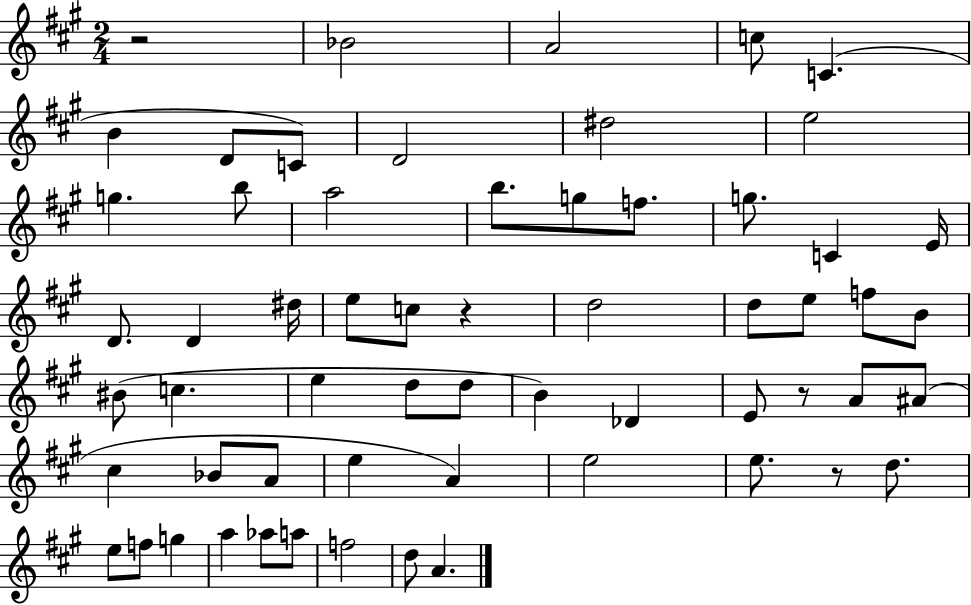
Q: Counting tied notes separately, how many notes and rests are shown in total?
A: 60